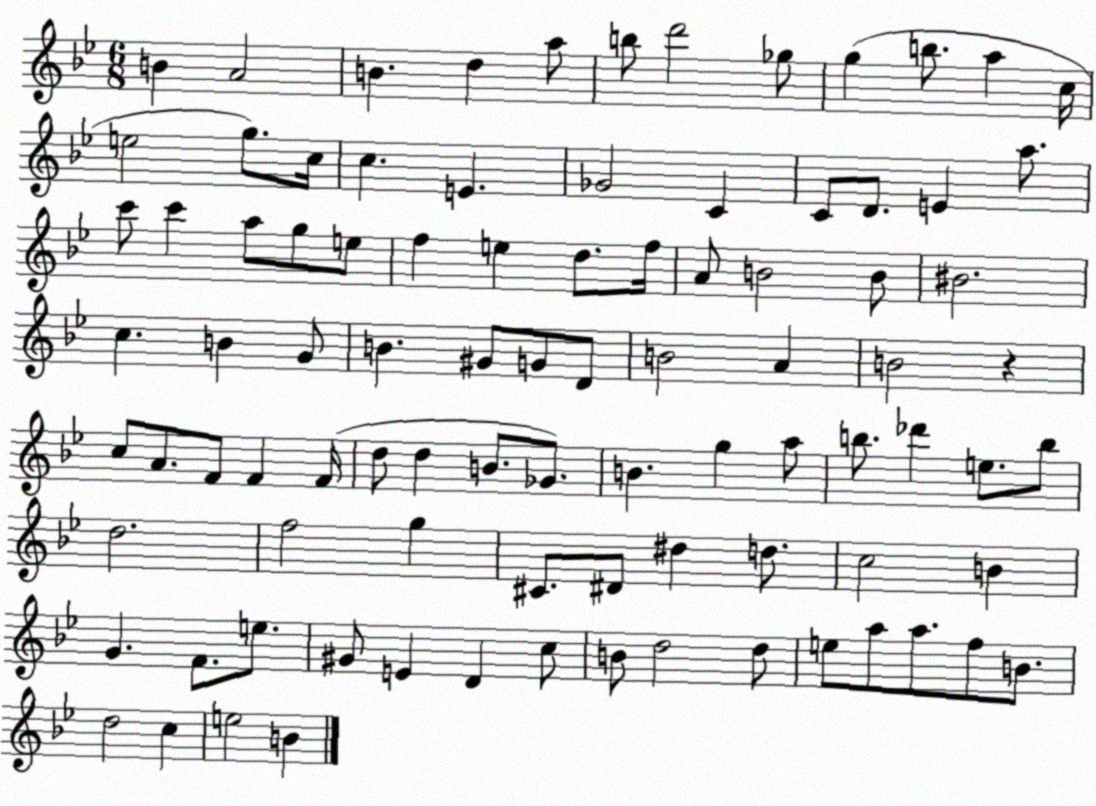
X:1
T:
M:6/8
L:1/8
K:Bb
=B2 A4 | =B3 d2 a | =b d'4 _g | (g2 =b3/2 a2 c/2 |
=e4 g3/2) c/2 | c3 =E3 | _G4 C2 | C D3/2 =E2 a3/2 |
c' c'2 a g =e | f2 =e2 d3/2 f/2 | A =B4 =B | ^B6 |
c3 =B2 G | =B3 ^G =G D | =B4 A2 | =B4 z2 |
c A3/2 F F2 (F/2 | d d2 =B3/2 _G3/2) | =B3 g2 a | =b3/2 _d'2 =e3/2 =b |
d6 | f4 g2 | ^C3/2 ^D ^d2 =d3/2 | c4 =B2 |
G3 F3/2 =e3/2 | ^G =E2 D2 c | =B d4 d | =e a a3/2 f =B3/2 |
d4 c2 | =e4 =B2 |]